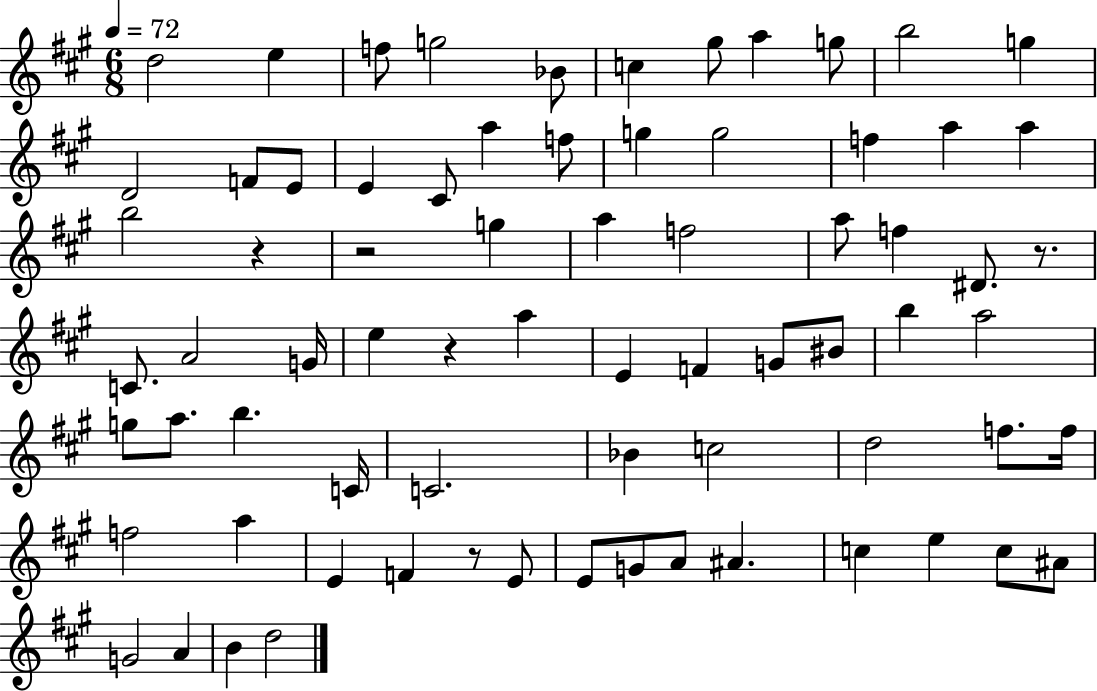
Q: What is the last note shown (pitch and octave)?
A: D5